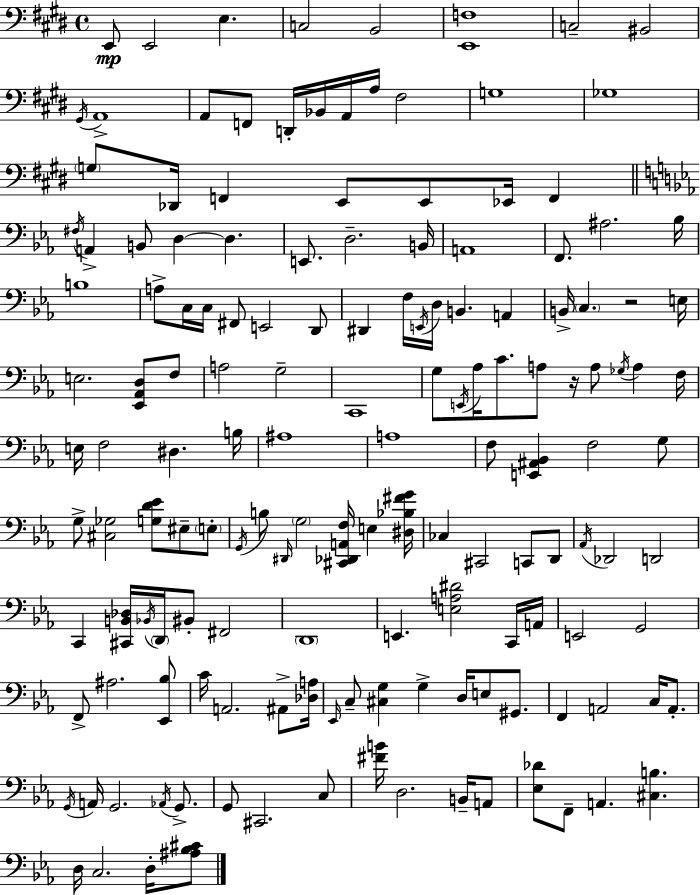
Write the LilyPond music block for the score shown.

{
  \clef bass
  \time 4/4
  \defaultTimeSignature
  \key e \major
  e,8\mp e,2 e4. | c2 b,2 | <e, f>1 | c2-- bis,2 | \break \acciaccatura { gis,16 } a,1-> | a,8 f,8 d,16-. bes,16 a,16 a16 fis2 | g1 | ges1 | \break \parenthesize g8 des,16 f,4 e,8 e,8 ees,16 f,4 | \bar "||" \break \key ees \major \acciaccatura { fis16 } a,4-> b,8 d4~ d4. | e,8. d2.-- b,16 | a,1 | f,8. ais2. bes16 | \break b1 | a8-> c16 c16 fis,8 e,2 d,8 | dis,4 f16 \acciaccatura { e,16 } d16 b,4. a,4 | b,16-> \parenthesize c4. r2 e16 | \break e2. <ees, aes, d>8 f8 | a2 g2-- | c,1 | g8 \acciaccatura { e,16 } aes16 c'8. a8 r16 a8 \acciaccatura { ges16 } a4 f16 | \break e16 f2 dis4. b16 | ais1 | a1 | f8 <e, ais, bes,>4 f2 g8 | \break g8-> <cis ges>2 <g d' ees'>8 eis8-- \parenthesize e8-. | \acciaccatura { g,16 } b8 \grace { dis,16 } \parenthesize g2 <cis, des, a, f>16 e4 <dis bes fis' g'>16 | ces4 cis,2 c,8 d,8 | \acciaccatura { aes,16 } des,2 d,2 | \break c,4 <cis, b, des>16 \acciaccatura { bes,16 } \parenthesize d,16 bis,8-. fis,2 | \parenthesize d,1 | e,4. <e a dis'>2 c,16 a,16 | e,2 g,2 | \break f,8-> ais2. <ees, bes>8 | c'16 a,2. ais,8-> <des a>16 | \grace { ees,16 } c8-- <cis g>4 g4-> d16 e8 gis,8. | f,4 a,2 c16 a,8.-. | \break \acciaccatura { g,16 } a,16 g,2. \acciaccatura { aes,16 } g,8.-> | g,8 cis,2. c8 | <fis' b'>16 d2. b,16-- a,8 | <ees des'>8 f,8-- a,4. <cis b>4. | \break d16 c2. d16-. <ais bes cis'>8 | \bar "|."
}